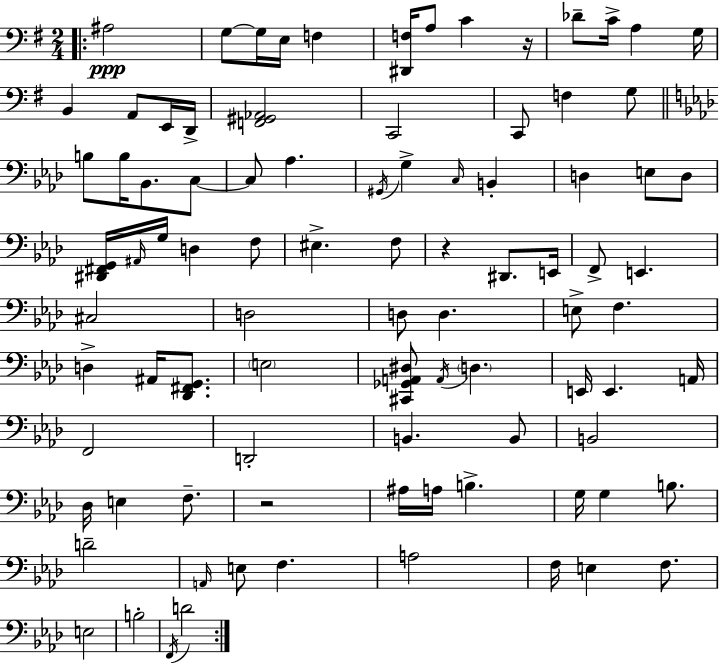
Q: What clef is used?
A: bass